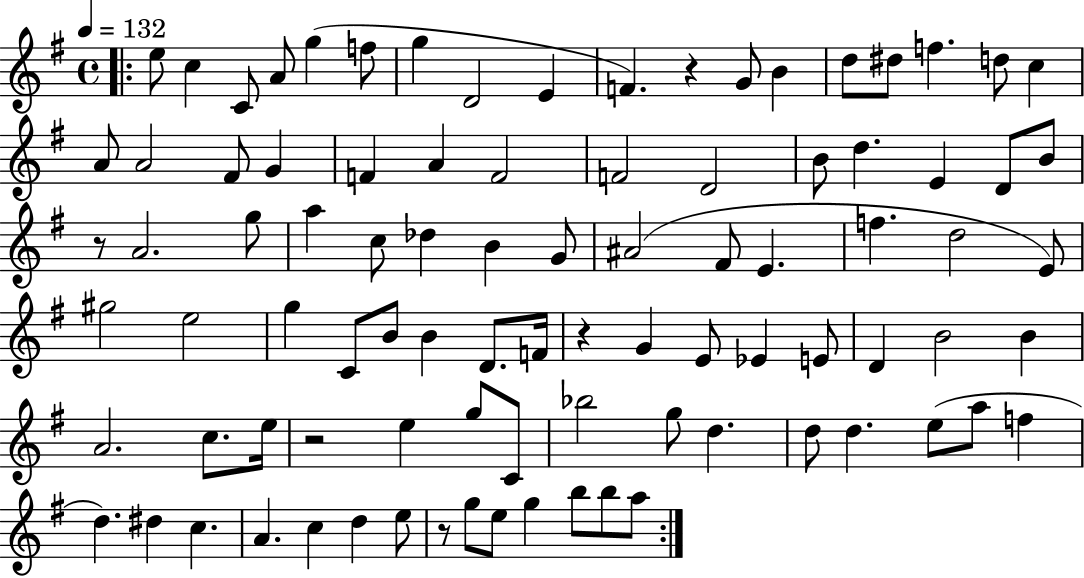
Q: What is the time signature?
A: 4/4